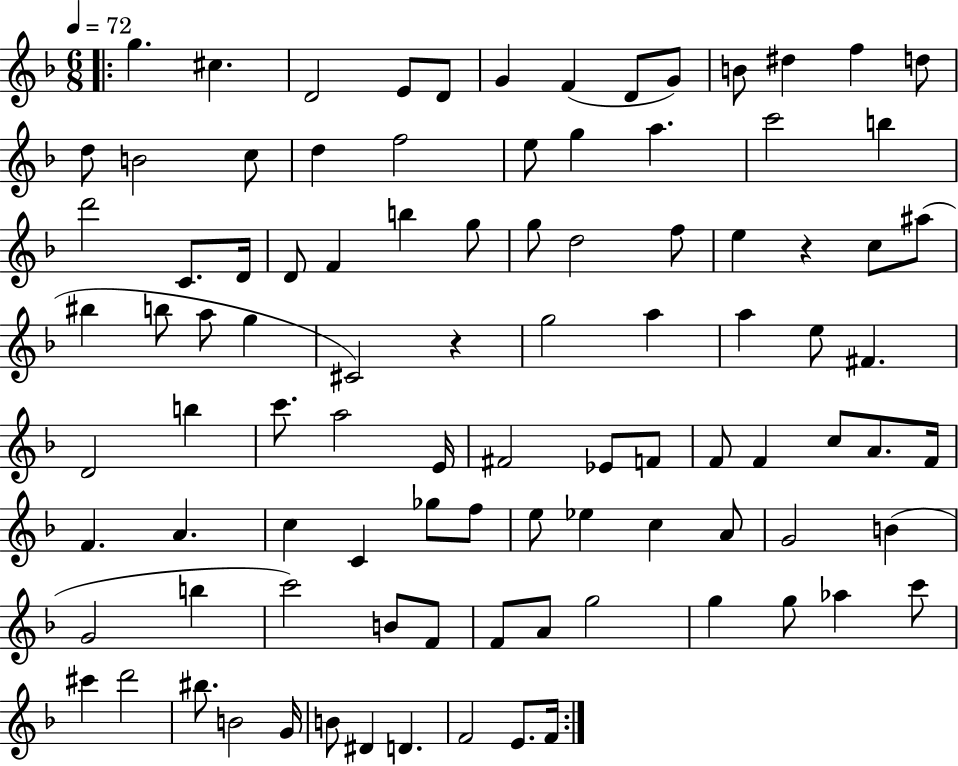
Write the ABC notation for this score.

X:1
T:
M:6/8
L:1/8
Q:1/4=72
K:F
|: g3 ^c3 | D4 E D | G2 (F2 D G) | =B ^d2 f2 =d |
d =B4 c | d2 f4 | e g2 a3 | c'4 =b2 |
d'4 C3/2 D/2 | D F2 =b2 g | g d4 f | e2 z2 c (^a |
^b2 =b a g2 | ^C4) z2 | g4 a2 | a2 e ^F3 |
D4 =b2 | c'3/2 a4 E/2 | ^F4 _E =F | F F2 c A3/2 F/2 |
F3 A3 | c2 C2 _g f | e _e2 c2 A | G4 (=B2 |
G4 =b2 | c'4) =B F | F A g4 | g2 g _a2 c' |
^c'2 d'4 | ^b3/2 =B4 G/2 | =B ^D2 =D3 | F4 E3/2 F/2 :|